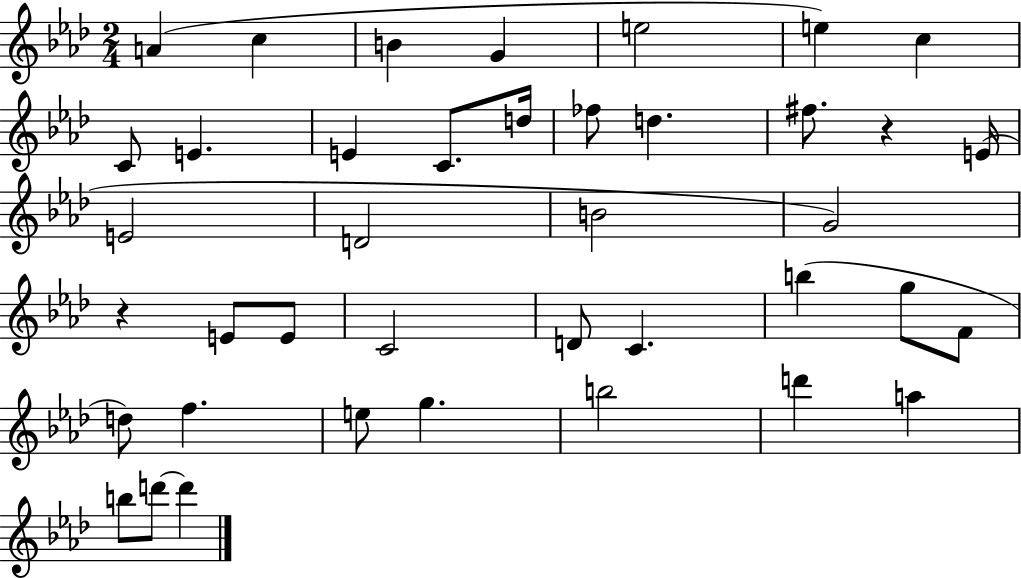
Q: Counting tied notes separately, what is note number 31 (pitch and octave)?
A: E5